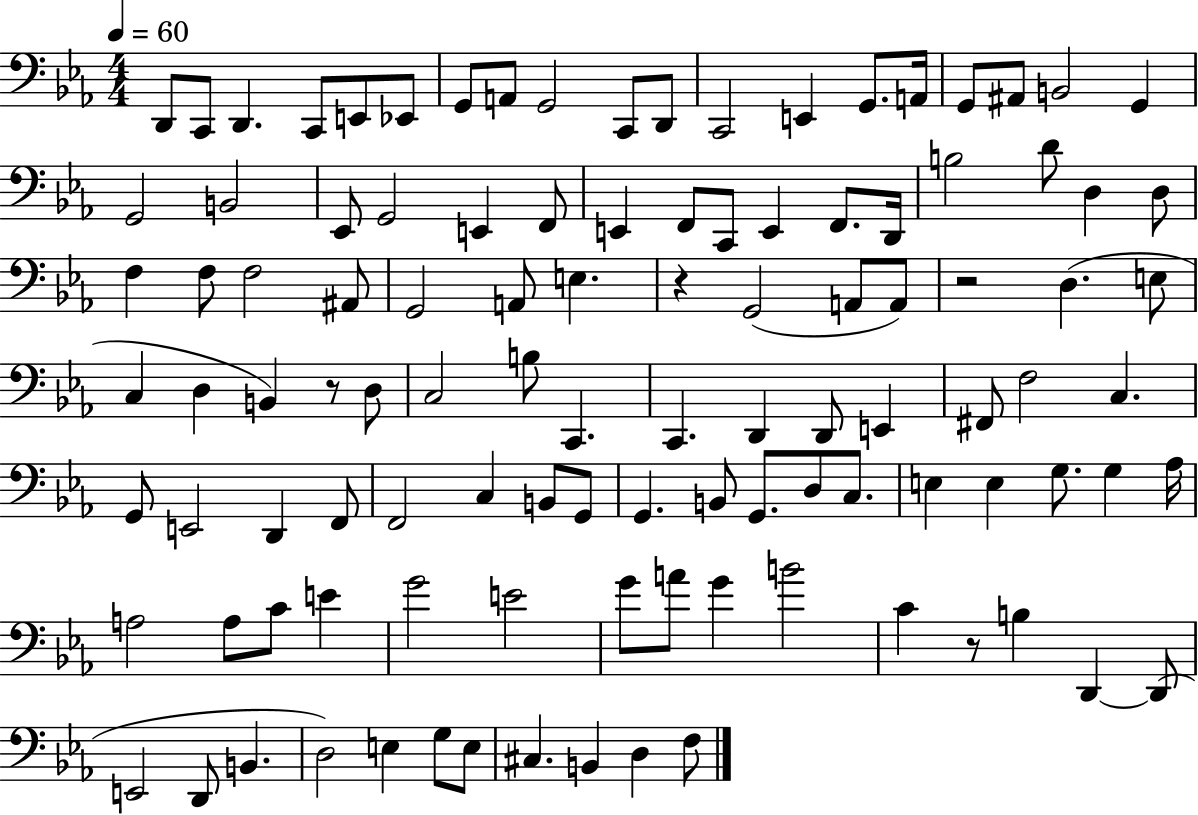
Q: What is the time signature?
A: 4/4